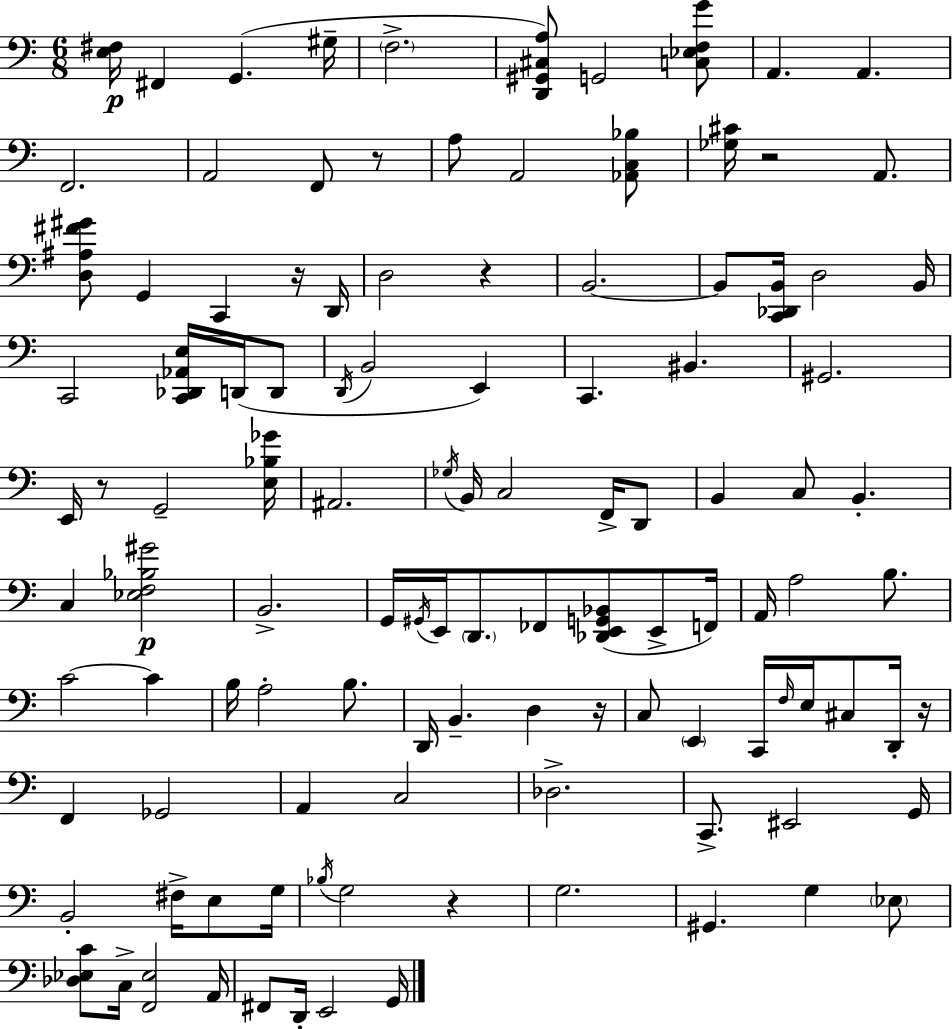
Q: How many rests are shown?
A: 8